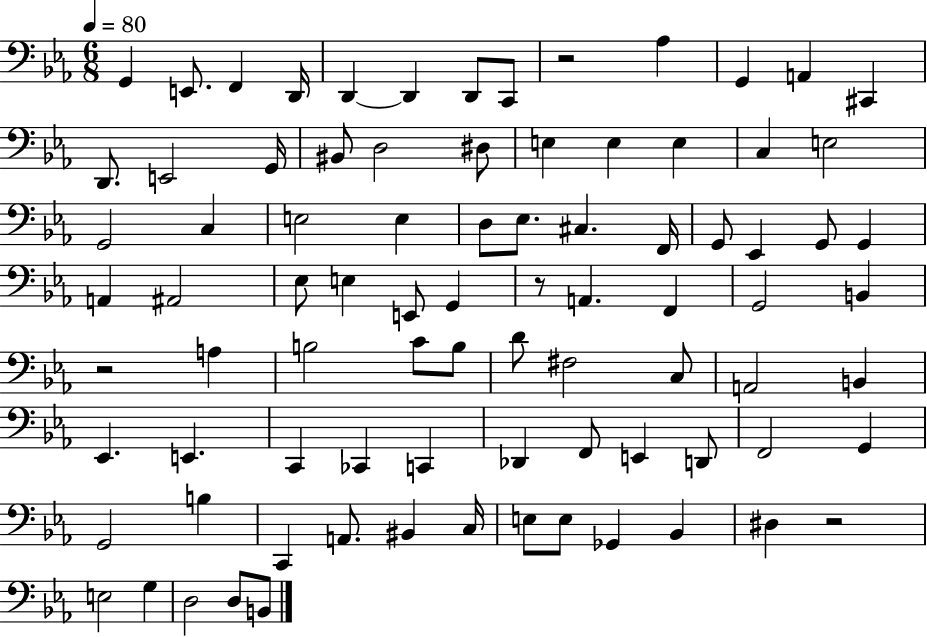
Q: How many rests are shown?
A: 4